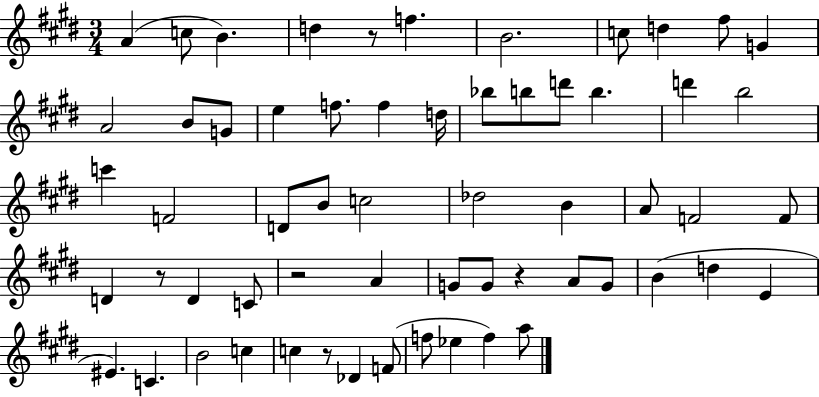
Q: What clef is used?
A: treble